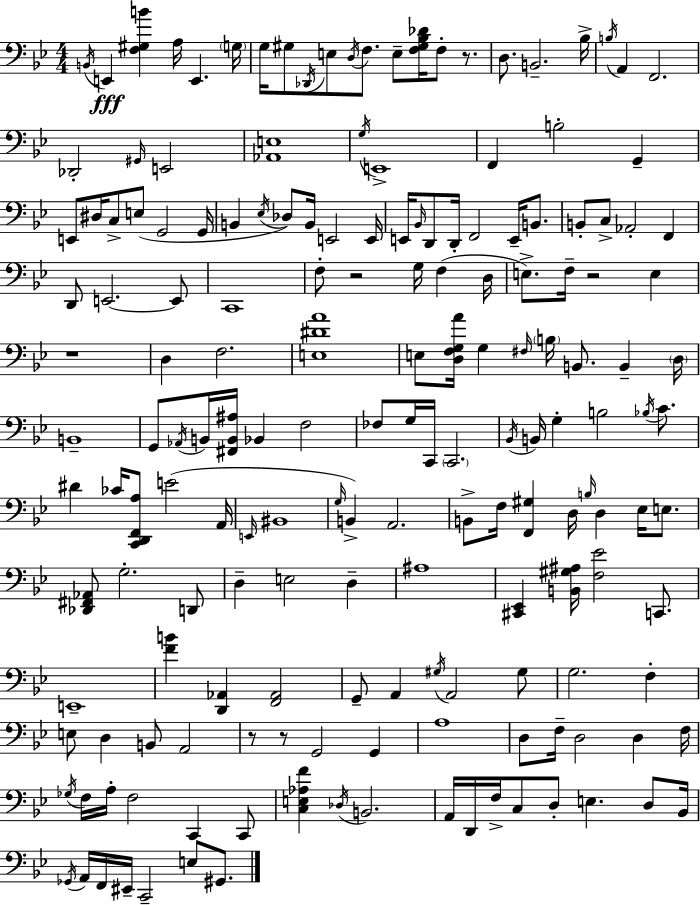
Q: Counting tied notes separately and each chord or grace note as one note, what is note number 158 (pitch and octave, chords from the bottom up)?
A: D3